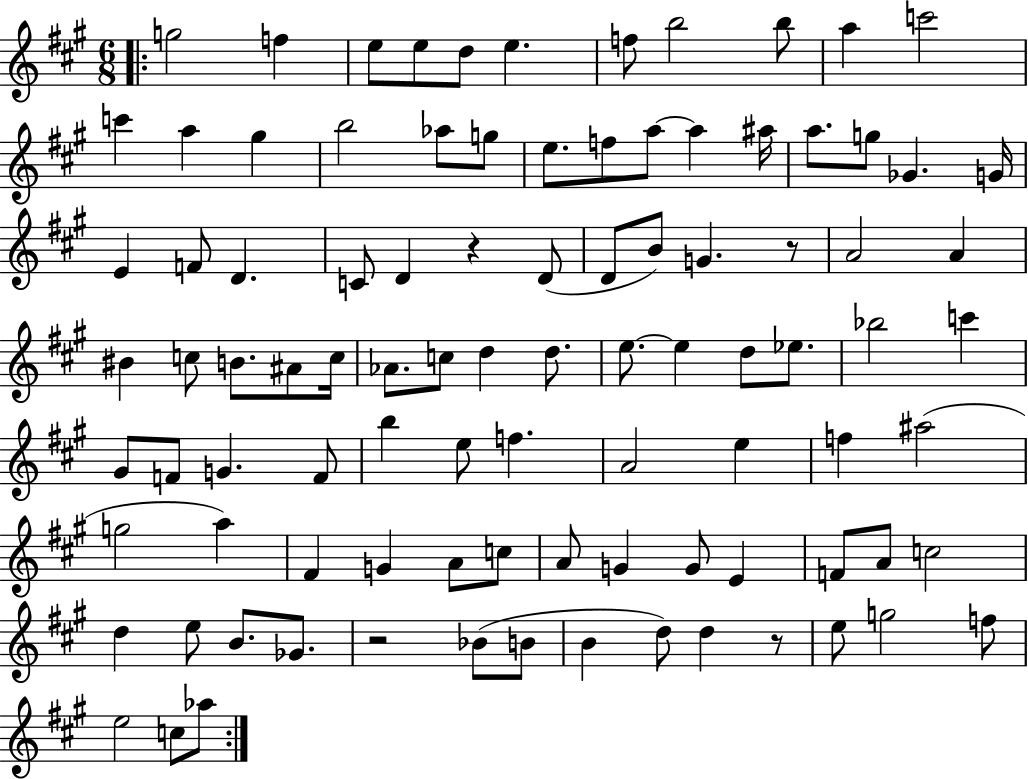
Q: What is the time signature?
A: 6/8